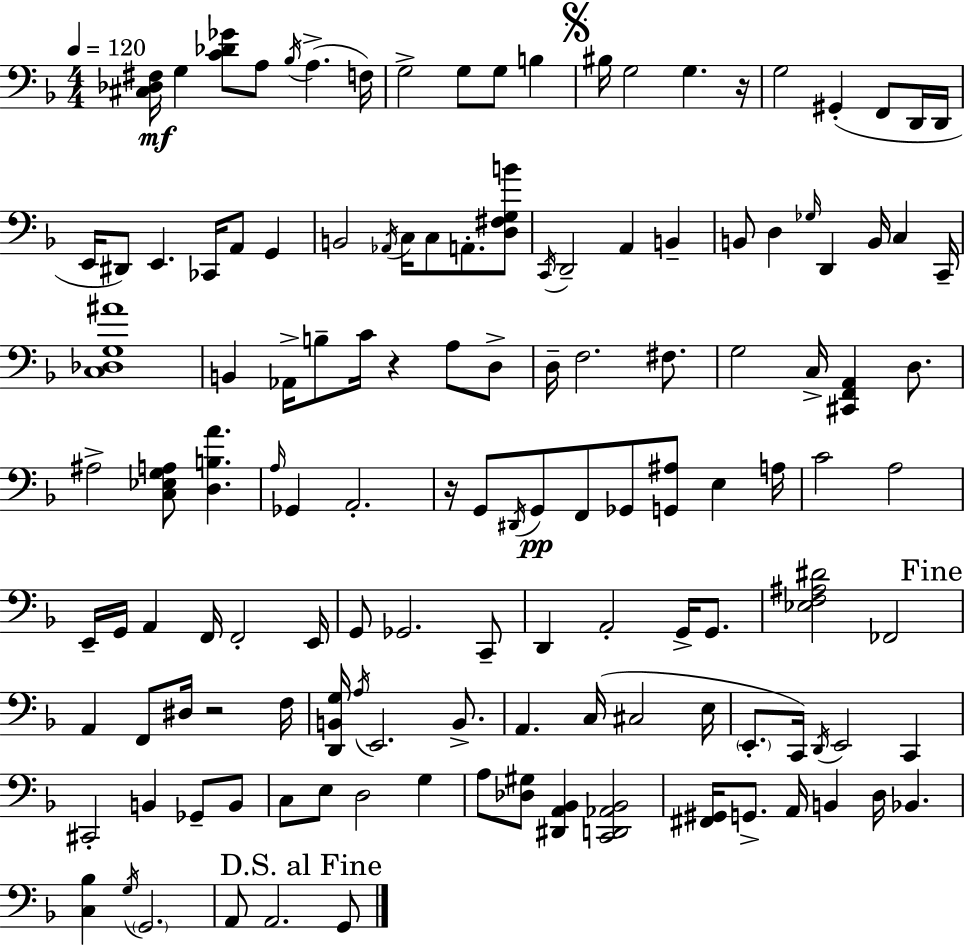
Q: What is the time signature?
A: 4/4